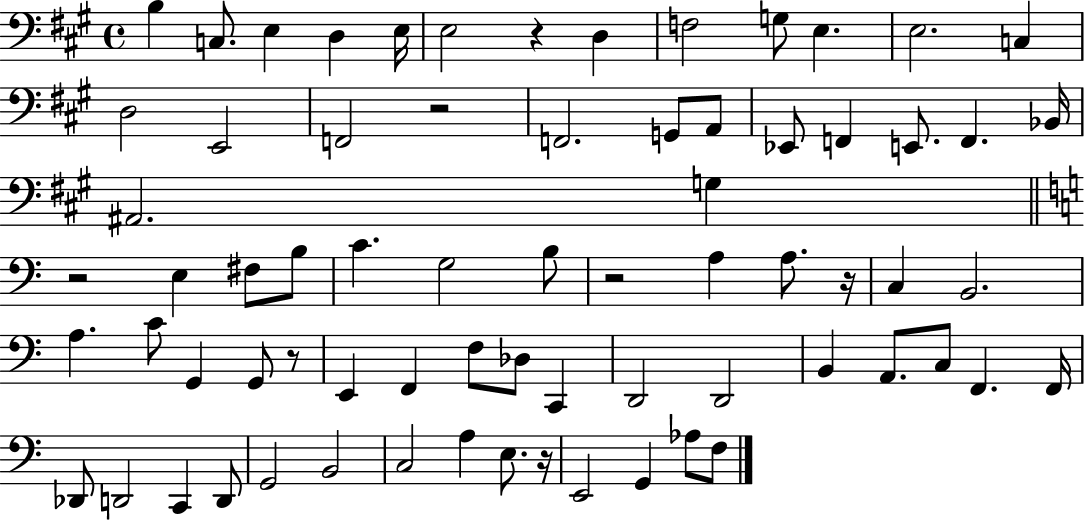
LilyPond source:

{
  \clef bass
  \time 4/4
  \defaultTimeSignature
  \key a \major
  b4 c8. e4 d4 e16 | e2 r4 d4 | f2 g8 e4. | e2. c4 | \break d2 e,2 | f,2 r2 | f,2. g,8 a,8 | ees,8 f,4 e,8. f,4. bes,16 | \break ais,2. g4 | \bar "||" \break \key c \major r2 e4 fis8 b8 | c'4. g2 b8 | r2 a4 a8. r16 | c4 b,2. | \break a4. c'8 g,4 g,8 r8 | e,4 f,4 f8 des8 c,4 | d,2 d,2 | b,4 a,8. c8 f,4. f,16 | \break des,8 d,2 c,4 d,8 | g,2 b,2 | c2 a4 e8. r16 | e,2 g,4 aes8 f8 | \break \bar "|."
}